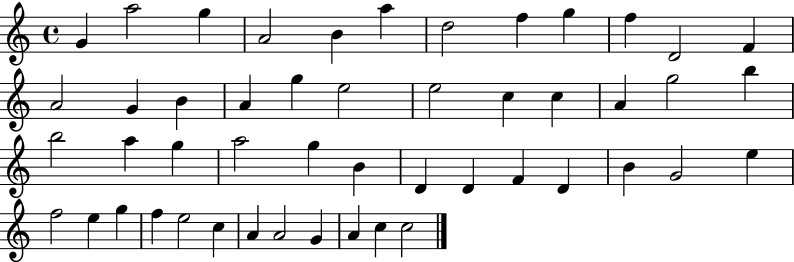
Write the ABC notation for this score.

X:1
T:
M:C
L:1/8
K:C
G2 a4 g2 | A4 B2 a2 | d4 f2 g2 | f2 D4 F2 |
A4 G2 B2 | A2 g2 e4 | e4 c2 c2 | A2 g4 b2 |
b4 a2 g2 | a4 g2 B2 | D2 D2 F2 D2 | B2 G4 e2 |
f4 e2 g2 | f2 e4 c2 | A2 A4 G2 | A2 c2 c4 |]